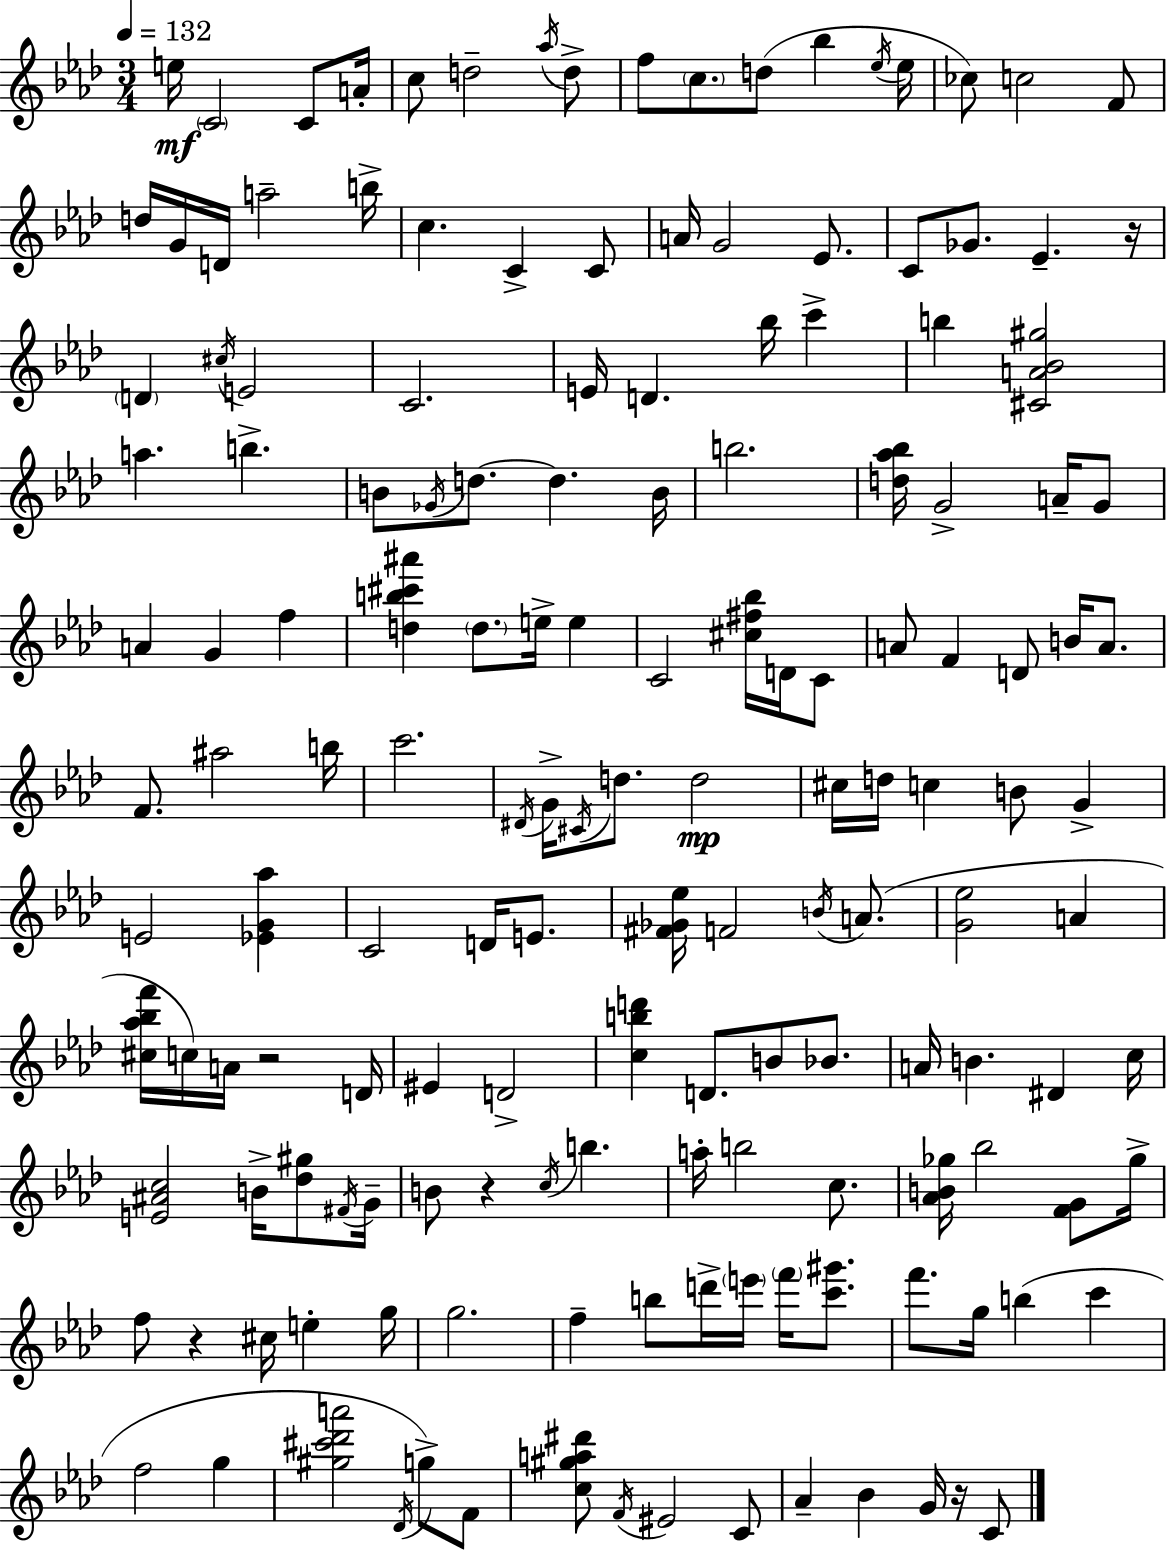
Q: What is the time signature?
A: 3/4